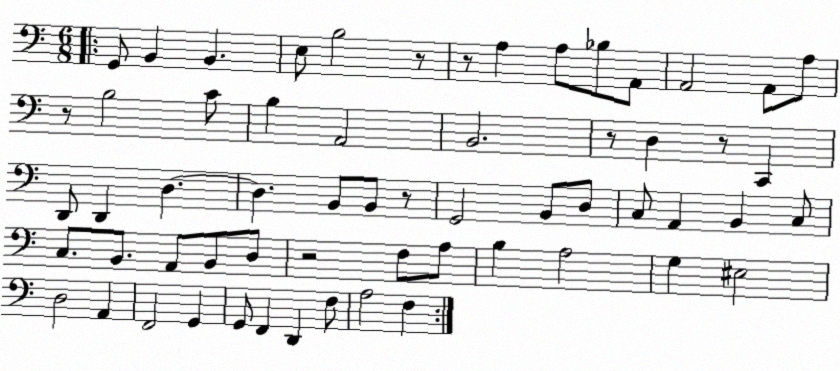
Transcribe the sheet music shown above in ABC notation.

X:1
T:
M:6/8
L:1/8
K:C clef=bass
|: G,, B,,2 B,,3 | E, B,4 z | z A,2 A, _B, A,, | A,,4 A,, A, |
z B,4 C | B,2 A,,4 | B,,6 | z D,2 z C,,2 |
D,, D,,2 D,3- | D,3 B,, B,, z | G,,4 B,, D, | C, A,,2 B,,2 C, |
C,3/2 B,,3/2 A,, B,, D, | z4 F, A, | B,2 A,4 | G,2 ^E,4 |
D,4 A,,2 | F,,4 G,,2 | G,, F,,2 D,,2 F, | A,4 F,2 :|